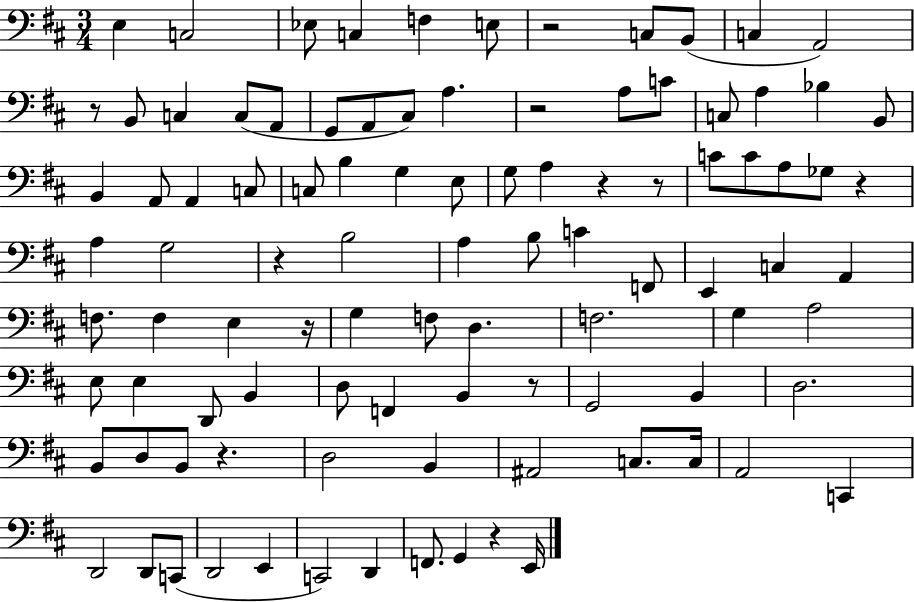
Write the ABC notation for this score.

X:1
T:
M:3/4
L:1/8
K:D clef=bass
E,2 =C,4 | _E, =C,2 =F,2 =E, | z4 =C, (B,, | =C,2 A,,4) |
z B,, =C,2 (=C, A,, | G,, A,, C,) A,3 | z4 A, =C | =C, A,2 _B,2 =B,, |
B,,2 A,, A,,2 =C, | =C, B,2 G,2 E, | G, A,2 z2 z | =C =C A, _G, z2 |
A,2 G,4 | z2 B,4 | A,2 B, =C2 =F,, | E,,2 =C,2 A,,2 |
=F,3/2 =F,2 E,2 z/2 | G,2 =F, D,3 | =F,6 | G,2 A,4 |
E, E,2 D,, B,,2 | D, =F,,2 B,,2 z | G,,4 B,,2 | D,6 |
B,, D, B,, z3 | D,4 B,,2 | ^A,,4 =C,3/2 =C,/2 | A,,4 =C,,2 |
D,,4 D,, (=C,, | D,,4 E,,2 | =C,,4) D,,2 | =F,,3/2 G,,2 z2 E,,/2 |]